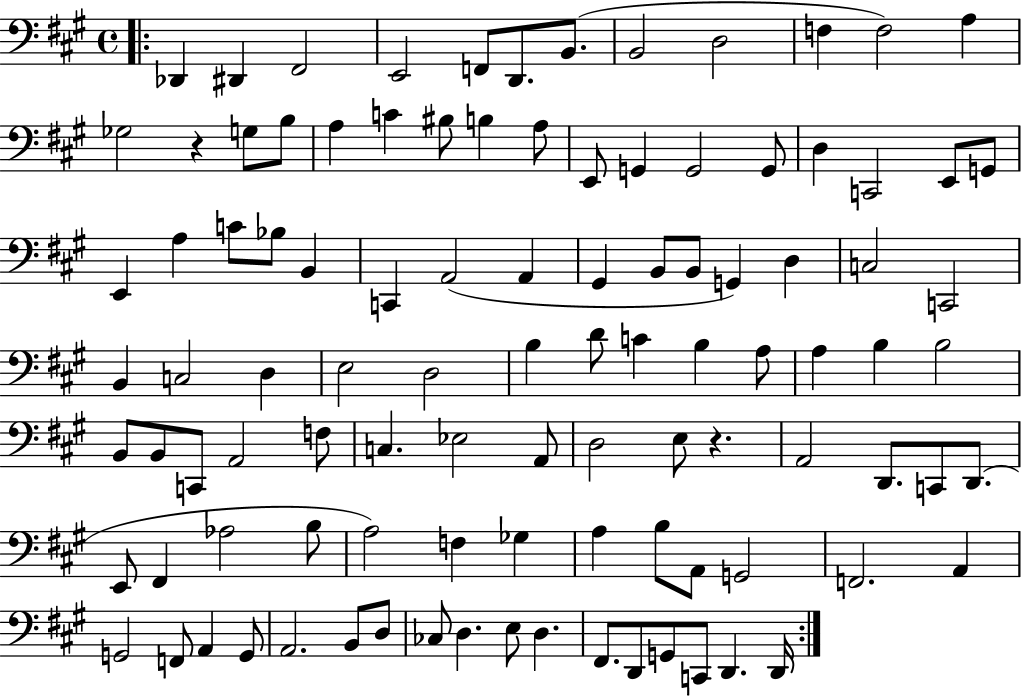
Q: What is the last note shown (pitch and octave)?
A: D2